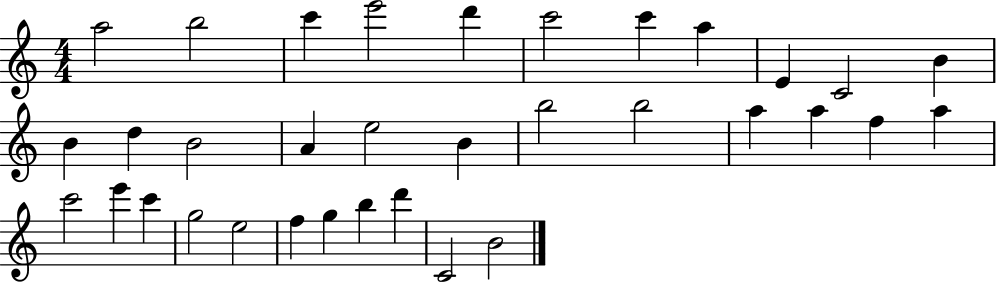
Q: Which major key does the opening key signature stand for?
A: C major